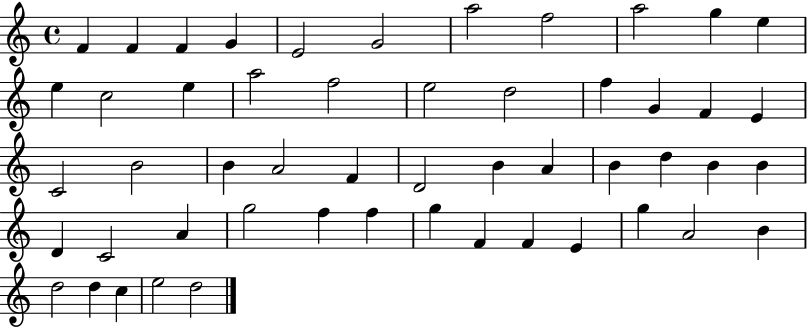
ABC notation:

X:1
T:
M:C
L:1/8
K:C
F2 F2 F2 G2 | E4 G4 | a4 f4 | a4 g2 e2 |
e2 c4 e2 | a4 f4 | e4 d4 | f2 G2 F2 E2 |
C4 B4 | B2 A4 F2 | D4 B2 A2 | B2 d2 B2 B2 |
D2 C4 A2 | g4 f2 f2 | g2 F2 F2 E2 | g2 A4 B2 |
d4 d2 c2 | e4 d4 |]